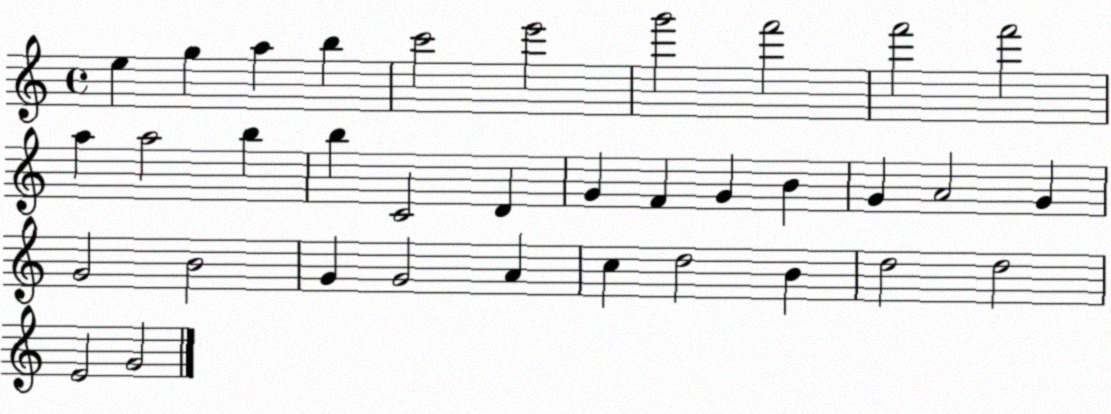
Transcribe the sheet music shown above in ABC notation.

X:1
T:
M:C
L:1/8
K:C
e2 g2 a2 b2 | c'4 e'4 | g'4 f'4 | f'4 f'4 |
a2 a4 b2 | b2 C4 D2 | G2 F2 G2 B2 | G2 A4 G2 |
G4 B4 | G2 G4 A2 | c2 d4 B2 | d4 d4 |
E4 G4 |]